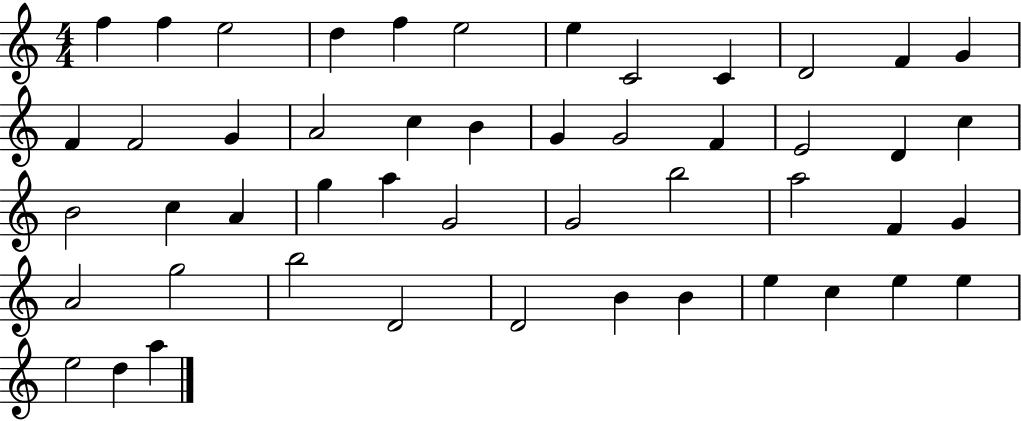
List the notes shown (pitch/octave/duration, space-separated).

F5/q F5/q E5/h D5/q F5/q E5/h E5/q C4/h C4/q D4/h F4/q G4/q F4/q F4/h G4/q A4/h C5/q B4/q G4/q G4/h F4/q E4/h D4/q C5/q B4/h C5/q A4/q G5/q A5/q G4/h G4/h B5/h A5/h F4/q G4/q A4/h G5/h B5/h D4/h D4/h B4/q B4/q E5/q C5/q E5/q E5/q E5/h D5/q A5/q